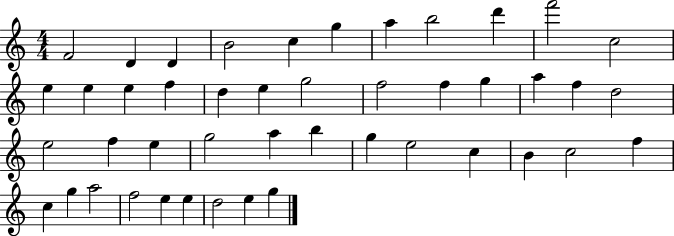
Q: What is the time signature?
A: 4/4